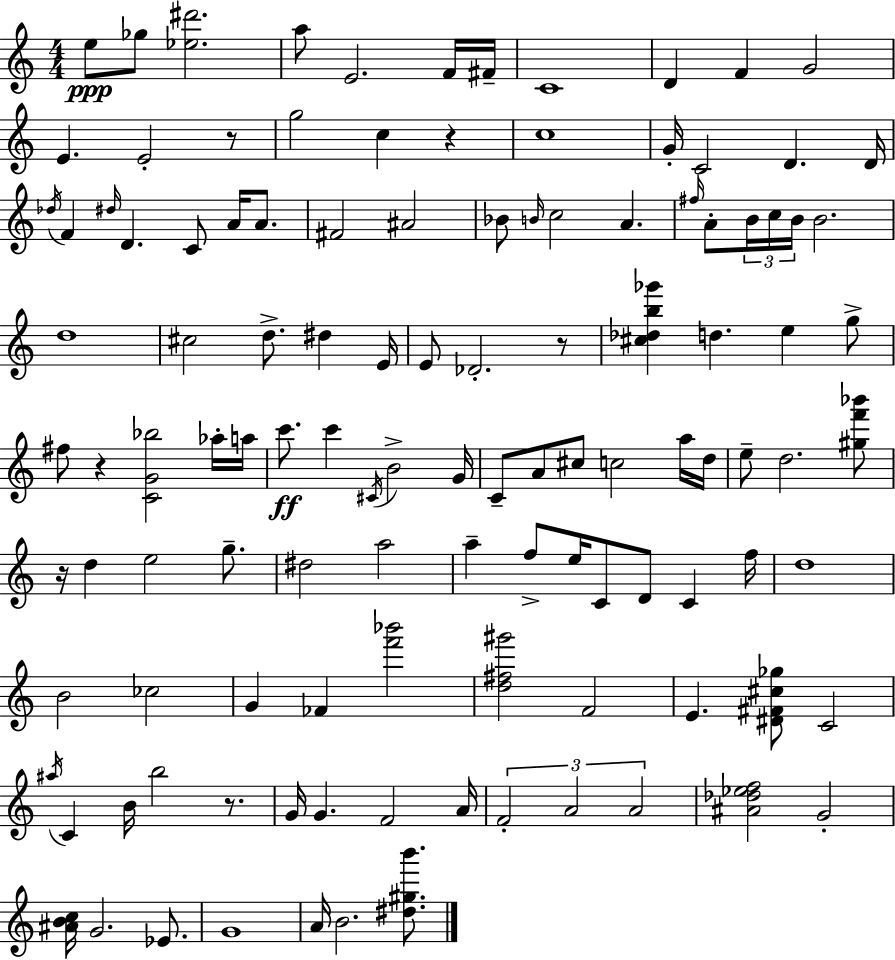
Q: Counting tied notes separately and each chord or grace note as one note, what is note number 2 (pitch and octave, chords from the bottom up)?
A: Gb5